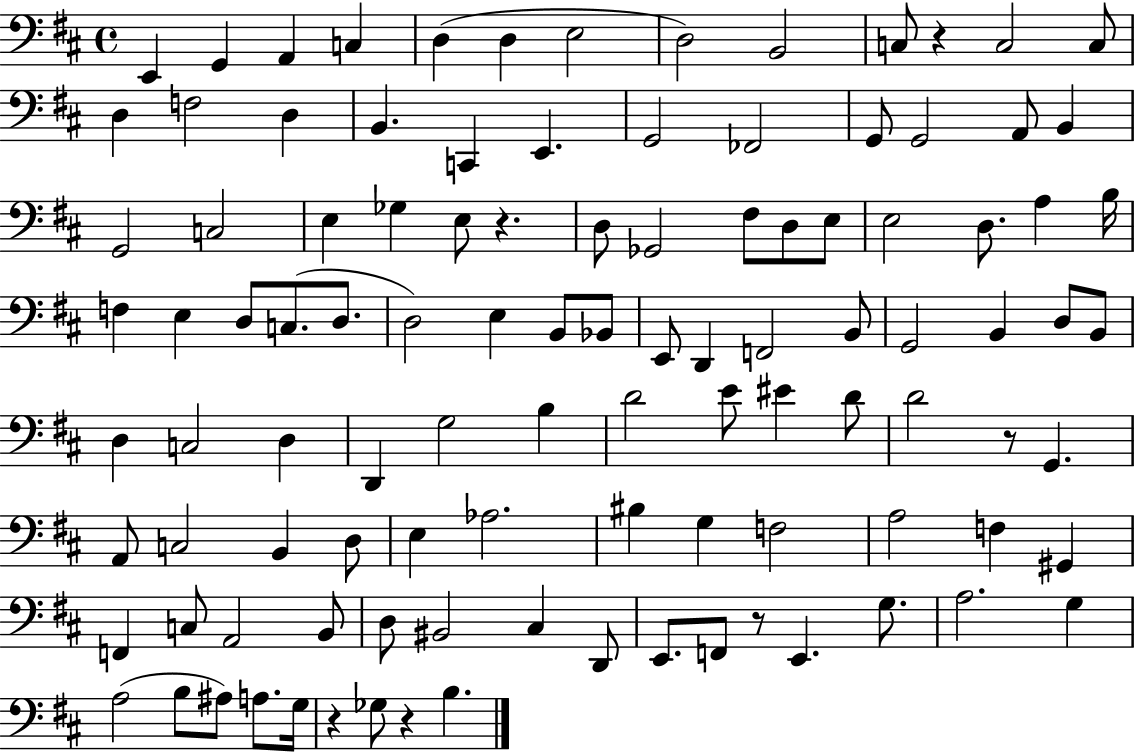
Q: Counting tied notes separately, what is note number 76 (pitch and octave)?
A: F3